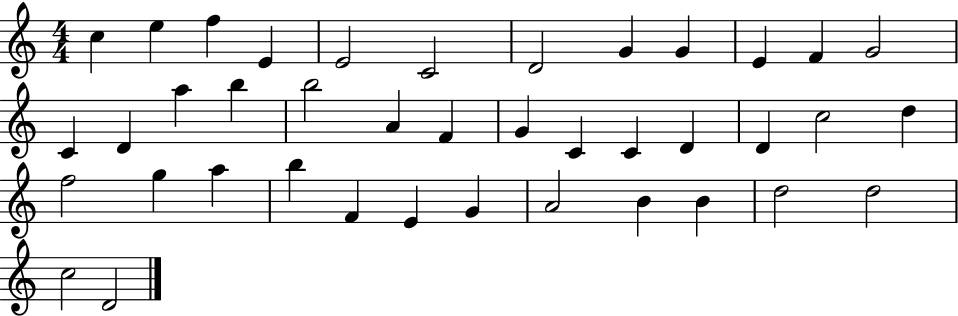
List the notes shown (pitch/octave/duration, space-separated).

C5/q E5/q F5/q E4/q E4/h C4/h D4/h G4/q G4/q E4/q F4/q G4/h C4/q D4/q A5/q B5/q B5/h A4/q F4/q G4/q C4/q C4/q D4/q D4/q C5/h D5/q F5/h G5/q A5/q B5/q F4/q E4/q G4/q A4/h B4/q B4/q D5/h D5/h C5/h D4/h